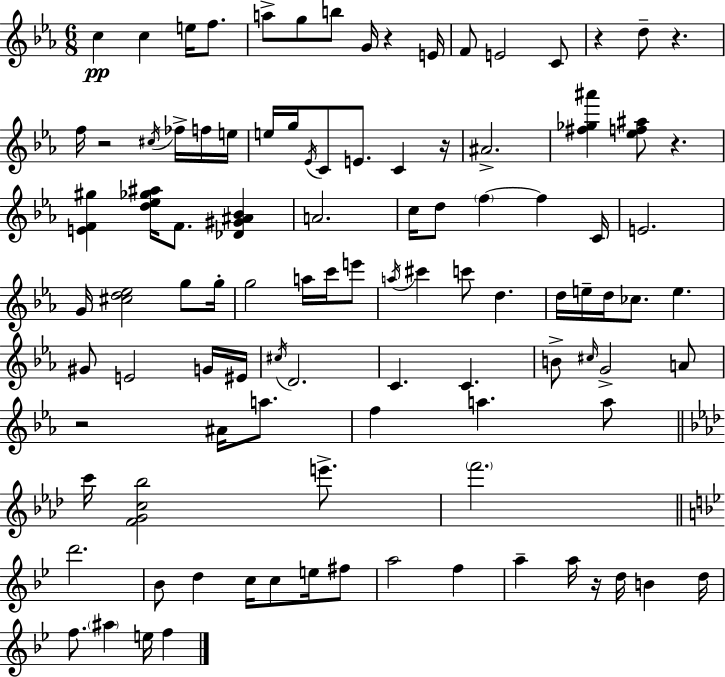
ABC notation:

X:1
T:
M:6/8
L:1/8
K:Cm
!pp!c2 c2 =e/2 f3/2 | !accent!=a g =b G/2 z2 =E/2 | F =E4 C | z2 !tenuto!d z3 |
f/2 z4 {/^c/2} !accent!_f/2 =f/2 =e/2 | =e/2 g/2 {/_E/2} C =E3/2 C2 z/2 | !accent!^A6 | [^f_g^a']2 [e=f^a] z3 |
[=EF^g]2 [d_e_g^a]/2 F3/2 [_D^G^AB]2 | =A6 | c/2 d f2- f2 C/2 | =E6 |
G/2 [^cde]4 g .g/2 | g4 =a/2 c'/2 =e' | {/=a/2} ^c'2 =c' d3 | d/2 !tenuto!=e/2 d/2 _c3/2 =e3 |
^G =E4 =G/2 ^E/2 | {/^c/2} D6 | C3 C3 | !accent!=B {^c/2} !accent!G4 =A |
z4 ^A/2 =a3/2 | f2 =a3 =a ||
K:Fm
c'/2 [FGcb]4 !accent!=e'3/2 | f'6 ||
K:Bb
d'6 | B d2 c/2 c =e/2 ^f | a4 f2 | !tenuto!a2 a/2 z/2 d/2 =B2 d/2 |
f3/2 ^a2 =e/2 f2 |]